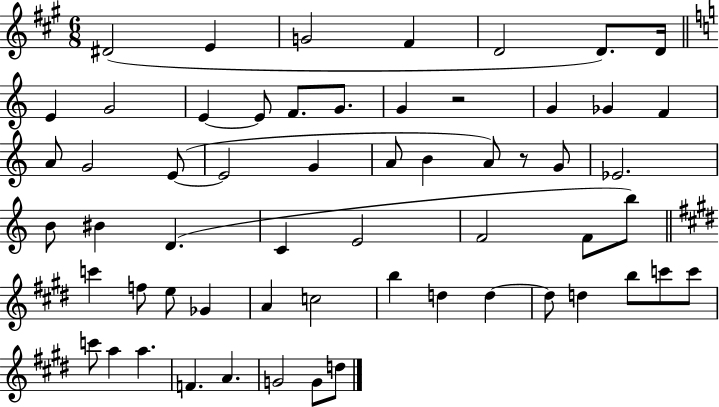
{
  \clef treble
  \numericTimeSignature
  \time 6/8
  \key a \major
  dis'2( e'4 | g'2 fis'4 | d'2 d'8.) d'16 | \bar "||" \break \key c \major e'4 g'2 | e'4~ e'8 f'8. g'8. | g'4 r2 | g'4 ges'4 f'4 | \break a'8 g'2 e'8~( | e'2 g'4 | a'8 b'4 a'8) r8 g'8 | ees'2. | \break b'8 bis'4 d'4.( | c'4 e'2 | f'2 f'8 b''8) | \bar "||" \break \key e \major c'''4 f''8 e''8 ges'4 | a'4 c''2 | b''4 d''4 d''4~ | d''8 d''4 b''8 c'''8 c'''8 | \break c'''8 a''4 a''4. | f'4. a'4. | g'2 g'8 d''8 | \bar "|."
}